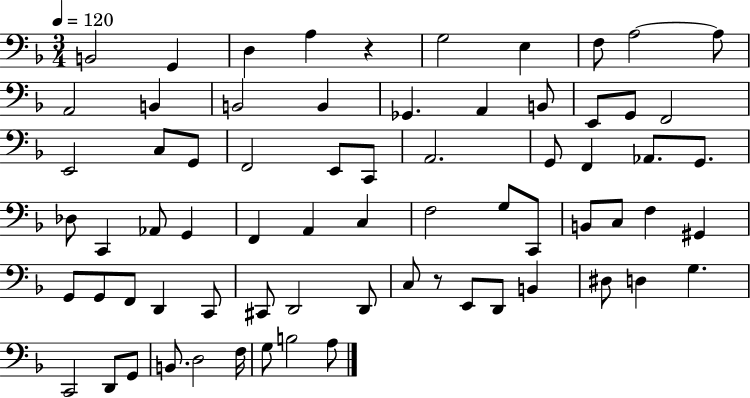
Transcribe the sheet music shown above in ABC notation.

X:1
T:
M:3/4
L:1/8
Q:1/4=120
K:F clef=bass
=B,,4 G,,2 | D,2 A,2 z2 | G,4 E,2 | F, A,4- A, |
A,,4 =B,,2 | =B,,4 =B,,2 | _G,,3 A,,2 =B,, | E,, G,, F,,4 |
E,,4 C, G,, | F,,4 E,, C,, | A,,6 | G,, F,,2 _A,,3/2 G,,3/2 |
_D, C,,2 _A,, G,,2 | F,,2 A,,2 C,2 | F,4 G, C,, | =B,, C, F,2 ^G,,2 |
G,, G,, F,, D,,2 C,, | ^C,, D,,4 D,, | C, z E,, D,, =B,,2 | ^D, =D,2 G,3 |
C,,4 D,, G,, | =B,,3/2 D,4 F,/2 | G, =B,4 A, |]